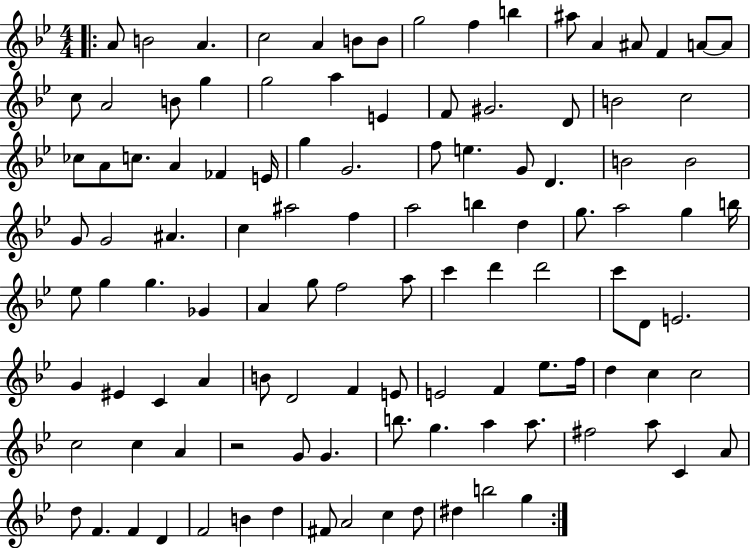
{
  \clef treble
  \numericTimeSignature
  \time 4/4
  \key bes \major
  \repeat volta 2 { \bar ".|:" a'8 b'2 a'4. | c''2 a'4 b'8 b'8 | g''2 f''4 b''4 | ais''8 a'4 ais'8 f'4 a'8~ a'8 | \break c''8 a'2 b'8 g''4 | g''2 a''4 e'4 | f'8 gis'2. d'8 | b'2 c''2 | \break ces''8 a'8 c''8. a'4 fes'4 e'16 | g''4 g'2. | f''8 e''4. g'8 d'4. | b'2 b'2 | \break g'8 g'2 ais'4. | c''4 ais''2 f''4 | a''2 b''4 d''4 | g''8. a''2 g''4 b''16 | \break ees''8 g''4 g''4. ges'4 | a'4 g''8 f''2 a''8 | c'''4 d'''4 d'''2 | c'''8 d'8 e'2. | \break g'4 eis'4 c'4 a'4 | b'8 d'2 f'4 e'8 | e'2 f'4 ees''8. f''16 | d''4 c''4 c''2 | \break c''2 c''4 a'4 | r2 g'8 g'4. | b''8. g''4. a''4 a''8. | fis''2 a''8 c'4 a'8 | \break d''8 f'4. f'4 d'4 | f'2 b'4 d''4 | fis'8 a'2 c''4 d''8 | dis''4 b''2 g''4 | \break }
}